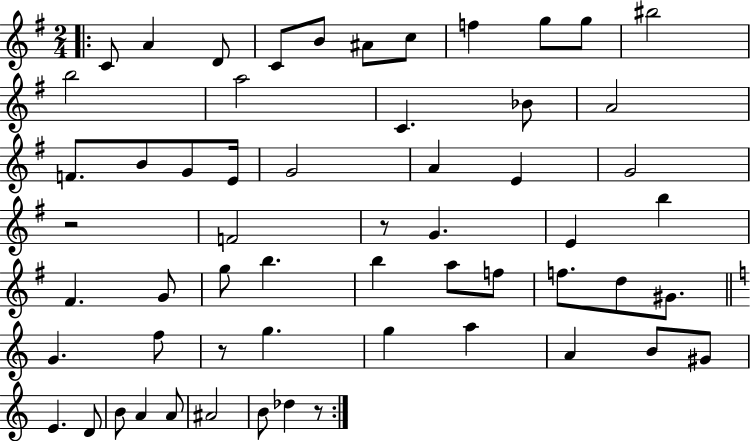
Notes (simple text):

C4/e A4/q D4/e C4/e B4/e A#4/e C5/e F5/q G5/e G5/e B#5/h B5/h A5/h C4/q. Bb4/e A4/h F4/e. B4/e G4/e E4/s G4/h A4/q E4/q G4/h R/h F4/h R/e G4/q. E4/q B5/q F#4/q. G4/e G5/e B5/q. B5/q A5/e F5/e F5/e. D5/e G#4/e. G4/q. F5/e R/e G5/q. G5/q A5/q A4/q B4/e G#4/e E4/q. D4/e B4/e A4/q A4/e A#4/h B4/e Db5/q R/e